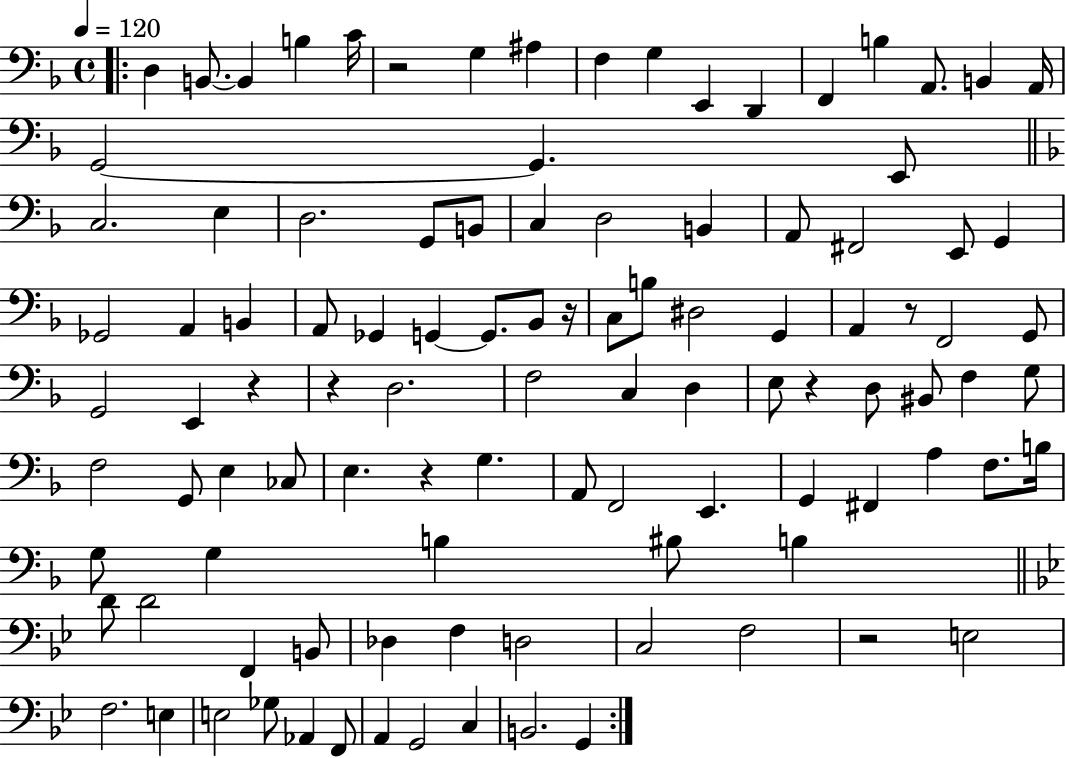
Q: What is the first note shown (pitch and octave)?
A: D3